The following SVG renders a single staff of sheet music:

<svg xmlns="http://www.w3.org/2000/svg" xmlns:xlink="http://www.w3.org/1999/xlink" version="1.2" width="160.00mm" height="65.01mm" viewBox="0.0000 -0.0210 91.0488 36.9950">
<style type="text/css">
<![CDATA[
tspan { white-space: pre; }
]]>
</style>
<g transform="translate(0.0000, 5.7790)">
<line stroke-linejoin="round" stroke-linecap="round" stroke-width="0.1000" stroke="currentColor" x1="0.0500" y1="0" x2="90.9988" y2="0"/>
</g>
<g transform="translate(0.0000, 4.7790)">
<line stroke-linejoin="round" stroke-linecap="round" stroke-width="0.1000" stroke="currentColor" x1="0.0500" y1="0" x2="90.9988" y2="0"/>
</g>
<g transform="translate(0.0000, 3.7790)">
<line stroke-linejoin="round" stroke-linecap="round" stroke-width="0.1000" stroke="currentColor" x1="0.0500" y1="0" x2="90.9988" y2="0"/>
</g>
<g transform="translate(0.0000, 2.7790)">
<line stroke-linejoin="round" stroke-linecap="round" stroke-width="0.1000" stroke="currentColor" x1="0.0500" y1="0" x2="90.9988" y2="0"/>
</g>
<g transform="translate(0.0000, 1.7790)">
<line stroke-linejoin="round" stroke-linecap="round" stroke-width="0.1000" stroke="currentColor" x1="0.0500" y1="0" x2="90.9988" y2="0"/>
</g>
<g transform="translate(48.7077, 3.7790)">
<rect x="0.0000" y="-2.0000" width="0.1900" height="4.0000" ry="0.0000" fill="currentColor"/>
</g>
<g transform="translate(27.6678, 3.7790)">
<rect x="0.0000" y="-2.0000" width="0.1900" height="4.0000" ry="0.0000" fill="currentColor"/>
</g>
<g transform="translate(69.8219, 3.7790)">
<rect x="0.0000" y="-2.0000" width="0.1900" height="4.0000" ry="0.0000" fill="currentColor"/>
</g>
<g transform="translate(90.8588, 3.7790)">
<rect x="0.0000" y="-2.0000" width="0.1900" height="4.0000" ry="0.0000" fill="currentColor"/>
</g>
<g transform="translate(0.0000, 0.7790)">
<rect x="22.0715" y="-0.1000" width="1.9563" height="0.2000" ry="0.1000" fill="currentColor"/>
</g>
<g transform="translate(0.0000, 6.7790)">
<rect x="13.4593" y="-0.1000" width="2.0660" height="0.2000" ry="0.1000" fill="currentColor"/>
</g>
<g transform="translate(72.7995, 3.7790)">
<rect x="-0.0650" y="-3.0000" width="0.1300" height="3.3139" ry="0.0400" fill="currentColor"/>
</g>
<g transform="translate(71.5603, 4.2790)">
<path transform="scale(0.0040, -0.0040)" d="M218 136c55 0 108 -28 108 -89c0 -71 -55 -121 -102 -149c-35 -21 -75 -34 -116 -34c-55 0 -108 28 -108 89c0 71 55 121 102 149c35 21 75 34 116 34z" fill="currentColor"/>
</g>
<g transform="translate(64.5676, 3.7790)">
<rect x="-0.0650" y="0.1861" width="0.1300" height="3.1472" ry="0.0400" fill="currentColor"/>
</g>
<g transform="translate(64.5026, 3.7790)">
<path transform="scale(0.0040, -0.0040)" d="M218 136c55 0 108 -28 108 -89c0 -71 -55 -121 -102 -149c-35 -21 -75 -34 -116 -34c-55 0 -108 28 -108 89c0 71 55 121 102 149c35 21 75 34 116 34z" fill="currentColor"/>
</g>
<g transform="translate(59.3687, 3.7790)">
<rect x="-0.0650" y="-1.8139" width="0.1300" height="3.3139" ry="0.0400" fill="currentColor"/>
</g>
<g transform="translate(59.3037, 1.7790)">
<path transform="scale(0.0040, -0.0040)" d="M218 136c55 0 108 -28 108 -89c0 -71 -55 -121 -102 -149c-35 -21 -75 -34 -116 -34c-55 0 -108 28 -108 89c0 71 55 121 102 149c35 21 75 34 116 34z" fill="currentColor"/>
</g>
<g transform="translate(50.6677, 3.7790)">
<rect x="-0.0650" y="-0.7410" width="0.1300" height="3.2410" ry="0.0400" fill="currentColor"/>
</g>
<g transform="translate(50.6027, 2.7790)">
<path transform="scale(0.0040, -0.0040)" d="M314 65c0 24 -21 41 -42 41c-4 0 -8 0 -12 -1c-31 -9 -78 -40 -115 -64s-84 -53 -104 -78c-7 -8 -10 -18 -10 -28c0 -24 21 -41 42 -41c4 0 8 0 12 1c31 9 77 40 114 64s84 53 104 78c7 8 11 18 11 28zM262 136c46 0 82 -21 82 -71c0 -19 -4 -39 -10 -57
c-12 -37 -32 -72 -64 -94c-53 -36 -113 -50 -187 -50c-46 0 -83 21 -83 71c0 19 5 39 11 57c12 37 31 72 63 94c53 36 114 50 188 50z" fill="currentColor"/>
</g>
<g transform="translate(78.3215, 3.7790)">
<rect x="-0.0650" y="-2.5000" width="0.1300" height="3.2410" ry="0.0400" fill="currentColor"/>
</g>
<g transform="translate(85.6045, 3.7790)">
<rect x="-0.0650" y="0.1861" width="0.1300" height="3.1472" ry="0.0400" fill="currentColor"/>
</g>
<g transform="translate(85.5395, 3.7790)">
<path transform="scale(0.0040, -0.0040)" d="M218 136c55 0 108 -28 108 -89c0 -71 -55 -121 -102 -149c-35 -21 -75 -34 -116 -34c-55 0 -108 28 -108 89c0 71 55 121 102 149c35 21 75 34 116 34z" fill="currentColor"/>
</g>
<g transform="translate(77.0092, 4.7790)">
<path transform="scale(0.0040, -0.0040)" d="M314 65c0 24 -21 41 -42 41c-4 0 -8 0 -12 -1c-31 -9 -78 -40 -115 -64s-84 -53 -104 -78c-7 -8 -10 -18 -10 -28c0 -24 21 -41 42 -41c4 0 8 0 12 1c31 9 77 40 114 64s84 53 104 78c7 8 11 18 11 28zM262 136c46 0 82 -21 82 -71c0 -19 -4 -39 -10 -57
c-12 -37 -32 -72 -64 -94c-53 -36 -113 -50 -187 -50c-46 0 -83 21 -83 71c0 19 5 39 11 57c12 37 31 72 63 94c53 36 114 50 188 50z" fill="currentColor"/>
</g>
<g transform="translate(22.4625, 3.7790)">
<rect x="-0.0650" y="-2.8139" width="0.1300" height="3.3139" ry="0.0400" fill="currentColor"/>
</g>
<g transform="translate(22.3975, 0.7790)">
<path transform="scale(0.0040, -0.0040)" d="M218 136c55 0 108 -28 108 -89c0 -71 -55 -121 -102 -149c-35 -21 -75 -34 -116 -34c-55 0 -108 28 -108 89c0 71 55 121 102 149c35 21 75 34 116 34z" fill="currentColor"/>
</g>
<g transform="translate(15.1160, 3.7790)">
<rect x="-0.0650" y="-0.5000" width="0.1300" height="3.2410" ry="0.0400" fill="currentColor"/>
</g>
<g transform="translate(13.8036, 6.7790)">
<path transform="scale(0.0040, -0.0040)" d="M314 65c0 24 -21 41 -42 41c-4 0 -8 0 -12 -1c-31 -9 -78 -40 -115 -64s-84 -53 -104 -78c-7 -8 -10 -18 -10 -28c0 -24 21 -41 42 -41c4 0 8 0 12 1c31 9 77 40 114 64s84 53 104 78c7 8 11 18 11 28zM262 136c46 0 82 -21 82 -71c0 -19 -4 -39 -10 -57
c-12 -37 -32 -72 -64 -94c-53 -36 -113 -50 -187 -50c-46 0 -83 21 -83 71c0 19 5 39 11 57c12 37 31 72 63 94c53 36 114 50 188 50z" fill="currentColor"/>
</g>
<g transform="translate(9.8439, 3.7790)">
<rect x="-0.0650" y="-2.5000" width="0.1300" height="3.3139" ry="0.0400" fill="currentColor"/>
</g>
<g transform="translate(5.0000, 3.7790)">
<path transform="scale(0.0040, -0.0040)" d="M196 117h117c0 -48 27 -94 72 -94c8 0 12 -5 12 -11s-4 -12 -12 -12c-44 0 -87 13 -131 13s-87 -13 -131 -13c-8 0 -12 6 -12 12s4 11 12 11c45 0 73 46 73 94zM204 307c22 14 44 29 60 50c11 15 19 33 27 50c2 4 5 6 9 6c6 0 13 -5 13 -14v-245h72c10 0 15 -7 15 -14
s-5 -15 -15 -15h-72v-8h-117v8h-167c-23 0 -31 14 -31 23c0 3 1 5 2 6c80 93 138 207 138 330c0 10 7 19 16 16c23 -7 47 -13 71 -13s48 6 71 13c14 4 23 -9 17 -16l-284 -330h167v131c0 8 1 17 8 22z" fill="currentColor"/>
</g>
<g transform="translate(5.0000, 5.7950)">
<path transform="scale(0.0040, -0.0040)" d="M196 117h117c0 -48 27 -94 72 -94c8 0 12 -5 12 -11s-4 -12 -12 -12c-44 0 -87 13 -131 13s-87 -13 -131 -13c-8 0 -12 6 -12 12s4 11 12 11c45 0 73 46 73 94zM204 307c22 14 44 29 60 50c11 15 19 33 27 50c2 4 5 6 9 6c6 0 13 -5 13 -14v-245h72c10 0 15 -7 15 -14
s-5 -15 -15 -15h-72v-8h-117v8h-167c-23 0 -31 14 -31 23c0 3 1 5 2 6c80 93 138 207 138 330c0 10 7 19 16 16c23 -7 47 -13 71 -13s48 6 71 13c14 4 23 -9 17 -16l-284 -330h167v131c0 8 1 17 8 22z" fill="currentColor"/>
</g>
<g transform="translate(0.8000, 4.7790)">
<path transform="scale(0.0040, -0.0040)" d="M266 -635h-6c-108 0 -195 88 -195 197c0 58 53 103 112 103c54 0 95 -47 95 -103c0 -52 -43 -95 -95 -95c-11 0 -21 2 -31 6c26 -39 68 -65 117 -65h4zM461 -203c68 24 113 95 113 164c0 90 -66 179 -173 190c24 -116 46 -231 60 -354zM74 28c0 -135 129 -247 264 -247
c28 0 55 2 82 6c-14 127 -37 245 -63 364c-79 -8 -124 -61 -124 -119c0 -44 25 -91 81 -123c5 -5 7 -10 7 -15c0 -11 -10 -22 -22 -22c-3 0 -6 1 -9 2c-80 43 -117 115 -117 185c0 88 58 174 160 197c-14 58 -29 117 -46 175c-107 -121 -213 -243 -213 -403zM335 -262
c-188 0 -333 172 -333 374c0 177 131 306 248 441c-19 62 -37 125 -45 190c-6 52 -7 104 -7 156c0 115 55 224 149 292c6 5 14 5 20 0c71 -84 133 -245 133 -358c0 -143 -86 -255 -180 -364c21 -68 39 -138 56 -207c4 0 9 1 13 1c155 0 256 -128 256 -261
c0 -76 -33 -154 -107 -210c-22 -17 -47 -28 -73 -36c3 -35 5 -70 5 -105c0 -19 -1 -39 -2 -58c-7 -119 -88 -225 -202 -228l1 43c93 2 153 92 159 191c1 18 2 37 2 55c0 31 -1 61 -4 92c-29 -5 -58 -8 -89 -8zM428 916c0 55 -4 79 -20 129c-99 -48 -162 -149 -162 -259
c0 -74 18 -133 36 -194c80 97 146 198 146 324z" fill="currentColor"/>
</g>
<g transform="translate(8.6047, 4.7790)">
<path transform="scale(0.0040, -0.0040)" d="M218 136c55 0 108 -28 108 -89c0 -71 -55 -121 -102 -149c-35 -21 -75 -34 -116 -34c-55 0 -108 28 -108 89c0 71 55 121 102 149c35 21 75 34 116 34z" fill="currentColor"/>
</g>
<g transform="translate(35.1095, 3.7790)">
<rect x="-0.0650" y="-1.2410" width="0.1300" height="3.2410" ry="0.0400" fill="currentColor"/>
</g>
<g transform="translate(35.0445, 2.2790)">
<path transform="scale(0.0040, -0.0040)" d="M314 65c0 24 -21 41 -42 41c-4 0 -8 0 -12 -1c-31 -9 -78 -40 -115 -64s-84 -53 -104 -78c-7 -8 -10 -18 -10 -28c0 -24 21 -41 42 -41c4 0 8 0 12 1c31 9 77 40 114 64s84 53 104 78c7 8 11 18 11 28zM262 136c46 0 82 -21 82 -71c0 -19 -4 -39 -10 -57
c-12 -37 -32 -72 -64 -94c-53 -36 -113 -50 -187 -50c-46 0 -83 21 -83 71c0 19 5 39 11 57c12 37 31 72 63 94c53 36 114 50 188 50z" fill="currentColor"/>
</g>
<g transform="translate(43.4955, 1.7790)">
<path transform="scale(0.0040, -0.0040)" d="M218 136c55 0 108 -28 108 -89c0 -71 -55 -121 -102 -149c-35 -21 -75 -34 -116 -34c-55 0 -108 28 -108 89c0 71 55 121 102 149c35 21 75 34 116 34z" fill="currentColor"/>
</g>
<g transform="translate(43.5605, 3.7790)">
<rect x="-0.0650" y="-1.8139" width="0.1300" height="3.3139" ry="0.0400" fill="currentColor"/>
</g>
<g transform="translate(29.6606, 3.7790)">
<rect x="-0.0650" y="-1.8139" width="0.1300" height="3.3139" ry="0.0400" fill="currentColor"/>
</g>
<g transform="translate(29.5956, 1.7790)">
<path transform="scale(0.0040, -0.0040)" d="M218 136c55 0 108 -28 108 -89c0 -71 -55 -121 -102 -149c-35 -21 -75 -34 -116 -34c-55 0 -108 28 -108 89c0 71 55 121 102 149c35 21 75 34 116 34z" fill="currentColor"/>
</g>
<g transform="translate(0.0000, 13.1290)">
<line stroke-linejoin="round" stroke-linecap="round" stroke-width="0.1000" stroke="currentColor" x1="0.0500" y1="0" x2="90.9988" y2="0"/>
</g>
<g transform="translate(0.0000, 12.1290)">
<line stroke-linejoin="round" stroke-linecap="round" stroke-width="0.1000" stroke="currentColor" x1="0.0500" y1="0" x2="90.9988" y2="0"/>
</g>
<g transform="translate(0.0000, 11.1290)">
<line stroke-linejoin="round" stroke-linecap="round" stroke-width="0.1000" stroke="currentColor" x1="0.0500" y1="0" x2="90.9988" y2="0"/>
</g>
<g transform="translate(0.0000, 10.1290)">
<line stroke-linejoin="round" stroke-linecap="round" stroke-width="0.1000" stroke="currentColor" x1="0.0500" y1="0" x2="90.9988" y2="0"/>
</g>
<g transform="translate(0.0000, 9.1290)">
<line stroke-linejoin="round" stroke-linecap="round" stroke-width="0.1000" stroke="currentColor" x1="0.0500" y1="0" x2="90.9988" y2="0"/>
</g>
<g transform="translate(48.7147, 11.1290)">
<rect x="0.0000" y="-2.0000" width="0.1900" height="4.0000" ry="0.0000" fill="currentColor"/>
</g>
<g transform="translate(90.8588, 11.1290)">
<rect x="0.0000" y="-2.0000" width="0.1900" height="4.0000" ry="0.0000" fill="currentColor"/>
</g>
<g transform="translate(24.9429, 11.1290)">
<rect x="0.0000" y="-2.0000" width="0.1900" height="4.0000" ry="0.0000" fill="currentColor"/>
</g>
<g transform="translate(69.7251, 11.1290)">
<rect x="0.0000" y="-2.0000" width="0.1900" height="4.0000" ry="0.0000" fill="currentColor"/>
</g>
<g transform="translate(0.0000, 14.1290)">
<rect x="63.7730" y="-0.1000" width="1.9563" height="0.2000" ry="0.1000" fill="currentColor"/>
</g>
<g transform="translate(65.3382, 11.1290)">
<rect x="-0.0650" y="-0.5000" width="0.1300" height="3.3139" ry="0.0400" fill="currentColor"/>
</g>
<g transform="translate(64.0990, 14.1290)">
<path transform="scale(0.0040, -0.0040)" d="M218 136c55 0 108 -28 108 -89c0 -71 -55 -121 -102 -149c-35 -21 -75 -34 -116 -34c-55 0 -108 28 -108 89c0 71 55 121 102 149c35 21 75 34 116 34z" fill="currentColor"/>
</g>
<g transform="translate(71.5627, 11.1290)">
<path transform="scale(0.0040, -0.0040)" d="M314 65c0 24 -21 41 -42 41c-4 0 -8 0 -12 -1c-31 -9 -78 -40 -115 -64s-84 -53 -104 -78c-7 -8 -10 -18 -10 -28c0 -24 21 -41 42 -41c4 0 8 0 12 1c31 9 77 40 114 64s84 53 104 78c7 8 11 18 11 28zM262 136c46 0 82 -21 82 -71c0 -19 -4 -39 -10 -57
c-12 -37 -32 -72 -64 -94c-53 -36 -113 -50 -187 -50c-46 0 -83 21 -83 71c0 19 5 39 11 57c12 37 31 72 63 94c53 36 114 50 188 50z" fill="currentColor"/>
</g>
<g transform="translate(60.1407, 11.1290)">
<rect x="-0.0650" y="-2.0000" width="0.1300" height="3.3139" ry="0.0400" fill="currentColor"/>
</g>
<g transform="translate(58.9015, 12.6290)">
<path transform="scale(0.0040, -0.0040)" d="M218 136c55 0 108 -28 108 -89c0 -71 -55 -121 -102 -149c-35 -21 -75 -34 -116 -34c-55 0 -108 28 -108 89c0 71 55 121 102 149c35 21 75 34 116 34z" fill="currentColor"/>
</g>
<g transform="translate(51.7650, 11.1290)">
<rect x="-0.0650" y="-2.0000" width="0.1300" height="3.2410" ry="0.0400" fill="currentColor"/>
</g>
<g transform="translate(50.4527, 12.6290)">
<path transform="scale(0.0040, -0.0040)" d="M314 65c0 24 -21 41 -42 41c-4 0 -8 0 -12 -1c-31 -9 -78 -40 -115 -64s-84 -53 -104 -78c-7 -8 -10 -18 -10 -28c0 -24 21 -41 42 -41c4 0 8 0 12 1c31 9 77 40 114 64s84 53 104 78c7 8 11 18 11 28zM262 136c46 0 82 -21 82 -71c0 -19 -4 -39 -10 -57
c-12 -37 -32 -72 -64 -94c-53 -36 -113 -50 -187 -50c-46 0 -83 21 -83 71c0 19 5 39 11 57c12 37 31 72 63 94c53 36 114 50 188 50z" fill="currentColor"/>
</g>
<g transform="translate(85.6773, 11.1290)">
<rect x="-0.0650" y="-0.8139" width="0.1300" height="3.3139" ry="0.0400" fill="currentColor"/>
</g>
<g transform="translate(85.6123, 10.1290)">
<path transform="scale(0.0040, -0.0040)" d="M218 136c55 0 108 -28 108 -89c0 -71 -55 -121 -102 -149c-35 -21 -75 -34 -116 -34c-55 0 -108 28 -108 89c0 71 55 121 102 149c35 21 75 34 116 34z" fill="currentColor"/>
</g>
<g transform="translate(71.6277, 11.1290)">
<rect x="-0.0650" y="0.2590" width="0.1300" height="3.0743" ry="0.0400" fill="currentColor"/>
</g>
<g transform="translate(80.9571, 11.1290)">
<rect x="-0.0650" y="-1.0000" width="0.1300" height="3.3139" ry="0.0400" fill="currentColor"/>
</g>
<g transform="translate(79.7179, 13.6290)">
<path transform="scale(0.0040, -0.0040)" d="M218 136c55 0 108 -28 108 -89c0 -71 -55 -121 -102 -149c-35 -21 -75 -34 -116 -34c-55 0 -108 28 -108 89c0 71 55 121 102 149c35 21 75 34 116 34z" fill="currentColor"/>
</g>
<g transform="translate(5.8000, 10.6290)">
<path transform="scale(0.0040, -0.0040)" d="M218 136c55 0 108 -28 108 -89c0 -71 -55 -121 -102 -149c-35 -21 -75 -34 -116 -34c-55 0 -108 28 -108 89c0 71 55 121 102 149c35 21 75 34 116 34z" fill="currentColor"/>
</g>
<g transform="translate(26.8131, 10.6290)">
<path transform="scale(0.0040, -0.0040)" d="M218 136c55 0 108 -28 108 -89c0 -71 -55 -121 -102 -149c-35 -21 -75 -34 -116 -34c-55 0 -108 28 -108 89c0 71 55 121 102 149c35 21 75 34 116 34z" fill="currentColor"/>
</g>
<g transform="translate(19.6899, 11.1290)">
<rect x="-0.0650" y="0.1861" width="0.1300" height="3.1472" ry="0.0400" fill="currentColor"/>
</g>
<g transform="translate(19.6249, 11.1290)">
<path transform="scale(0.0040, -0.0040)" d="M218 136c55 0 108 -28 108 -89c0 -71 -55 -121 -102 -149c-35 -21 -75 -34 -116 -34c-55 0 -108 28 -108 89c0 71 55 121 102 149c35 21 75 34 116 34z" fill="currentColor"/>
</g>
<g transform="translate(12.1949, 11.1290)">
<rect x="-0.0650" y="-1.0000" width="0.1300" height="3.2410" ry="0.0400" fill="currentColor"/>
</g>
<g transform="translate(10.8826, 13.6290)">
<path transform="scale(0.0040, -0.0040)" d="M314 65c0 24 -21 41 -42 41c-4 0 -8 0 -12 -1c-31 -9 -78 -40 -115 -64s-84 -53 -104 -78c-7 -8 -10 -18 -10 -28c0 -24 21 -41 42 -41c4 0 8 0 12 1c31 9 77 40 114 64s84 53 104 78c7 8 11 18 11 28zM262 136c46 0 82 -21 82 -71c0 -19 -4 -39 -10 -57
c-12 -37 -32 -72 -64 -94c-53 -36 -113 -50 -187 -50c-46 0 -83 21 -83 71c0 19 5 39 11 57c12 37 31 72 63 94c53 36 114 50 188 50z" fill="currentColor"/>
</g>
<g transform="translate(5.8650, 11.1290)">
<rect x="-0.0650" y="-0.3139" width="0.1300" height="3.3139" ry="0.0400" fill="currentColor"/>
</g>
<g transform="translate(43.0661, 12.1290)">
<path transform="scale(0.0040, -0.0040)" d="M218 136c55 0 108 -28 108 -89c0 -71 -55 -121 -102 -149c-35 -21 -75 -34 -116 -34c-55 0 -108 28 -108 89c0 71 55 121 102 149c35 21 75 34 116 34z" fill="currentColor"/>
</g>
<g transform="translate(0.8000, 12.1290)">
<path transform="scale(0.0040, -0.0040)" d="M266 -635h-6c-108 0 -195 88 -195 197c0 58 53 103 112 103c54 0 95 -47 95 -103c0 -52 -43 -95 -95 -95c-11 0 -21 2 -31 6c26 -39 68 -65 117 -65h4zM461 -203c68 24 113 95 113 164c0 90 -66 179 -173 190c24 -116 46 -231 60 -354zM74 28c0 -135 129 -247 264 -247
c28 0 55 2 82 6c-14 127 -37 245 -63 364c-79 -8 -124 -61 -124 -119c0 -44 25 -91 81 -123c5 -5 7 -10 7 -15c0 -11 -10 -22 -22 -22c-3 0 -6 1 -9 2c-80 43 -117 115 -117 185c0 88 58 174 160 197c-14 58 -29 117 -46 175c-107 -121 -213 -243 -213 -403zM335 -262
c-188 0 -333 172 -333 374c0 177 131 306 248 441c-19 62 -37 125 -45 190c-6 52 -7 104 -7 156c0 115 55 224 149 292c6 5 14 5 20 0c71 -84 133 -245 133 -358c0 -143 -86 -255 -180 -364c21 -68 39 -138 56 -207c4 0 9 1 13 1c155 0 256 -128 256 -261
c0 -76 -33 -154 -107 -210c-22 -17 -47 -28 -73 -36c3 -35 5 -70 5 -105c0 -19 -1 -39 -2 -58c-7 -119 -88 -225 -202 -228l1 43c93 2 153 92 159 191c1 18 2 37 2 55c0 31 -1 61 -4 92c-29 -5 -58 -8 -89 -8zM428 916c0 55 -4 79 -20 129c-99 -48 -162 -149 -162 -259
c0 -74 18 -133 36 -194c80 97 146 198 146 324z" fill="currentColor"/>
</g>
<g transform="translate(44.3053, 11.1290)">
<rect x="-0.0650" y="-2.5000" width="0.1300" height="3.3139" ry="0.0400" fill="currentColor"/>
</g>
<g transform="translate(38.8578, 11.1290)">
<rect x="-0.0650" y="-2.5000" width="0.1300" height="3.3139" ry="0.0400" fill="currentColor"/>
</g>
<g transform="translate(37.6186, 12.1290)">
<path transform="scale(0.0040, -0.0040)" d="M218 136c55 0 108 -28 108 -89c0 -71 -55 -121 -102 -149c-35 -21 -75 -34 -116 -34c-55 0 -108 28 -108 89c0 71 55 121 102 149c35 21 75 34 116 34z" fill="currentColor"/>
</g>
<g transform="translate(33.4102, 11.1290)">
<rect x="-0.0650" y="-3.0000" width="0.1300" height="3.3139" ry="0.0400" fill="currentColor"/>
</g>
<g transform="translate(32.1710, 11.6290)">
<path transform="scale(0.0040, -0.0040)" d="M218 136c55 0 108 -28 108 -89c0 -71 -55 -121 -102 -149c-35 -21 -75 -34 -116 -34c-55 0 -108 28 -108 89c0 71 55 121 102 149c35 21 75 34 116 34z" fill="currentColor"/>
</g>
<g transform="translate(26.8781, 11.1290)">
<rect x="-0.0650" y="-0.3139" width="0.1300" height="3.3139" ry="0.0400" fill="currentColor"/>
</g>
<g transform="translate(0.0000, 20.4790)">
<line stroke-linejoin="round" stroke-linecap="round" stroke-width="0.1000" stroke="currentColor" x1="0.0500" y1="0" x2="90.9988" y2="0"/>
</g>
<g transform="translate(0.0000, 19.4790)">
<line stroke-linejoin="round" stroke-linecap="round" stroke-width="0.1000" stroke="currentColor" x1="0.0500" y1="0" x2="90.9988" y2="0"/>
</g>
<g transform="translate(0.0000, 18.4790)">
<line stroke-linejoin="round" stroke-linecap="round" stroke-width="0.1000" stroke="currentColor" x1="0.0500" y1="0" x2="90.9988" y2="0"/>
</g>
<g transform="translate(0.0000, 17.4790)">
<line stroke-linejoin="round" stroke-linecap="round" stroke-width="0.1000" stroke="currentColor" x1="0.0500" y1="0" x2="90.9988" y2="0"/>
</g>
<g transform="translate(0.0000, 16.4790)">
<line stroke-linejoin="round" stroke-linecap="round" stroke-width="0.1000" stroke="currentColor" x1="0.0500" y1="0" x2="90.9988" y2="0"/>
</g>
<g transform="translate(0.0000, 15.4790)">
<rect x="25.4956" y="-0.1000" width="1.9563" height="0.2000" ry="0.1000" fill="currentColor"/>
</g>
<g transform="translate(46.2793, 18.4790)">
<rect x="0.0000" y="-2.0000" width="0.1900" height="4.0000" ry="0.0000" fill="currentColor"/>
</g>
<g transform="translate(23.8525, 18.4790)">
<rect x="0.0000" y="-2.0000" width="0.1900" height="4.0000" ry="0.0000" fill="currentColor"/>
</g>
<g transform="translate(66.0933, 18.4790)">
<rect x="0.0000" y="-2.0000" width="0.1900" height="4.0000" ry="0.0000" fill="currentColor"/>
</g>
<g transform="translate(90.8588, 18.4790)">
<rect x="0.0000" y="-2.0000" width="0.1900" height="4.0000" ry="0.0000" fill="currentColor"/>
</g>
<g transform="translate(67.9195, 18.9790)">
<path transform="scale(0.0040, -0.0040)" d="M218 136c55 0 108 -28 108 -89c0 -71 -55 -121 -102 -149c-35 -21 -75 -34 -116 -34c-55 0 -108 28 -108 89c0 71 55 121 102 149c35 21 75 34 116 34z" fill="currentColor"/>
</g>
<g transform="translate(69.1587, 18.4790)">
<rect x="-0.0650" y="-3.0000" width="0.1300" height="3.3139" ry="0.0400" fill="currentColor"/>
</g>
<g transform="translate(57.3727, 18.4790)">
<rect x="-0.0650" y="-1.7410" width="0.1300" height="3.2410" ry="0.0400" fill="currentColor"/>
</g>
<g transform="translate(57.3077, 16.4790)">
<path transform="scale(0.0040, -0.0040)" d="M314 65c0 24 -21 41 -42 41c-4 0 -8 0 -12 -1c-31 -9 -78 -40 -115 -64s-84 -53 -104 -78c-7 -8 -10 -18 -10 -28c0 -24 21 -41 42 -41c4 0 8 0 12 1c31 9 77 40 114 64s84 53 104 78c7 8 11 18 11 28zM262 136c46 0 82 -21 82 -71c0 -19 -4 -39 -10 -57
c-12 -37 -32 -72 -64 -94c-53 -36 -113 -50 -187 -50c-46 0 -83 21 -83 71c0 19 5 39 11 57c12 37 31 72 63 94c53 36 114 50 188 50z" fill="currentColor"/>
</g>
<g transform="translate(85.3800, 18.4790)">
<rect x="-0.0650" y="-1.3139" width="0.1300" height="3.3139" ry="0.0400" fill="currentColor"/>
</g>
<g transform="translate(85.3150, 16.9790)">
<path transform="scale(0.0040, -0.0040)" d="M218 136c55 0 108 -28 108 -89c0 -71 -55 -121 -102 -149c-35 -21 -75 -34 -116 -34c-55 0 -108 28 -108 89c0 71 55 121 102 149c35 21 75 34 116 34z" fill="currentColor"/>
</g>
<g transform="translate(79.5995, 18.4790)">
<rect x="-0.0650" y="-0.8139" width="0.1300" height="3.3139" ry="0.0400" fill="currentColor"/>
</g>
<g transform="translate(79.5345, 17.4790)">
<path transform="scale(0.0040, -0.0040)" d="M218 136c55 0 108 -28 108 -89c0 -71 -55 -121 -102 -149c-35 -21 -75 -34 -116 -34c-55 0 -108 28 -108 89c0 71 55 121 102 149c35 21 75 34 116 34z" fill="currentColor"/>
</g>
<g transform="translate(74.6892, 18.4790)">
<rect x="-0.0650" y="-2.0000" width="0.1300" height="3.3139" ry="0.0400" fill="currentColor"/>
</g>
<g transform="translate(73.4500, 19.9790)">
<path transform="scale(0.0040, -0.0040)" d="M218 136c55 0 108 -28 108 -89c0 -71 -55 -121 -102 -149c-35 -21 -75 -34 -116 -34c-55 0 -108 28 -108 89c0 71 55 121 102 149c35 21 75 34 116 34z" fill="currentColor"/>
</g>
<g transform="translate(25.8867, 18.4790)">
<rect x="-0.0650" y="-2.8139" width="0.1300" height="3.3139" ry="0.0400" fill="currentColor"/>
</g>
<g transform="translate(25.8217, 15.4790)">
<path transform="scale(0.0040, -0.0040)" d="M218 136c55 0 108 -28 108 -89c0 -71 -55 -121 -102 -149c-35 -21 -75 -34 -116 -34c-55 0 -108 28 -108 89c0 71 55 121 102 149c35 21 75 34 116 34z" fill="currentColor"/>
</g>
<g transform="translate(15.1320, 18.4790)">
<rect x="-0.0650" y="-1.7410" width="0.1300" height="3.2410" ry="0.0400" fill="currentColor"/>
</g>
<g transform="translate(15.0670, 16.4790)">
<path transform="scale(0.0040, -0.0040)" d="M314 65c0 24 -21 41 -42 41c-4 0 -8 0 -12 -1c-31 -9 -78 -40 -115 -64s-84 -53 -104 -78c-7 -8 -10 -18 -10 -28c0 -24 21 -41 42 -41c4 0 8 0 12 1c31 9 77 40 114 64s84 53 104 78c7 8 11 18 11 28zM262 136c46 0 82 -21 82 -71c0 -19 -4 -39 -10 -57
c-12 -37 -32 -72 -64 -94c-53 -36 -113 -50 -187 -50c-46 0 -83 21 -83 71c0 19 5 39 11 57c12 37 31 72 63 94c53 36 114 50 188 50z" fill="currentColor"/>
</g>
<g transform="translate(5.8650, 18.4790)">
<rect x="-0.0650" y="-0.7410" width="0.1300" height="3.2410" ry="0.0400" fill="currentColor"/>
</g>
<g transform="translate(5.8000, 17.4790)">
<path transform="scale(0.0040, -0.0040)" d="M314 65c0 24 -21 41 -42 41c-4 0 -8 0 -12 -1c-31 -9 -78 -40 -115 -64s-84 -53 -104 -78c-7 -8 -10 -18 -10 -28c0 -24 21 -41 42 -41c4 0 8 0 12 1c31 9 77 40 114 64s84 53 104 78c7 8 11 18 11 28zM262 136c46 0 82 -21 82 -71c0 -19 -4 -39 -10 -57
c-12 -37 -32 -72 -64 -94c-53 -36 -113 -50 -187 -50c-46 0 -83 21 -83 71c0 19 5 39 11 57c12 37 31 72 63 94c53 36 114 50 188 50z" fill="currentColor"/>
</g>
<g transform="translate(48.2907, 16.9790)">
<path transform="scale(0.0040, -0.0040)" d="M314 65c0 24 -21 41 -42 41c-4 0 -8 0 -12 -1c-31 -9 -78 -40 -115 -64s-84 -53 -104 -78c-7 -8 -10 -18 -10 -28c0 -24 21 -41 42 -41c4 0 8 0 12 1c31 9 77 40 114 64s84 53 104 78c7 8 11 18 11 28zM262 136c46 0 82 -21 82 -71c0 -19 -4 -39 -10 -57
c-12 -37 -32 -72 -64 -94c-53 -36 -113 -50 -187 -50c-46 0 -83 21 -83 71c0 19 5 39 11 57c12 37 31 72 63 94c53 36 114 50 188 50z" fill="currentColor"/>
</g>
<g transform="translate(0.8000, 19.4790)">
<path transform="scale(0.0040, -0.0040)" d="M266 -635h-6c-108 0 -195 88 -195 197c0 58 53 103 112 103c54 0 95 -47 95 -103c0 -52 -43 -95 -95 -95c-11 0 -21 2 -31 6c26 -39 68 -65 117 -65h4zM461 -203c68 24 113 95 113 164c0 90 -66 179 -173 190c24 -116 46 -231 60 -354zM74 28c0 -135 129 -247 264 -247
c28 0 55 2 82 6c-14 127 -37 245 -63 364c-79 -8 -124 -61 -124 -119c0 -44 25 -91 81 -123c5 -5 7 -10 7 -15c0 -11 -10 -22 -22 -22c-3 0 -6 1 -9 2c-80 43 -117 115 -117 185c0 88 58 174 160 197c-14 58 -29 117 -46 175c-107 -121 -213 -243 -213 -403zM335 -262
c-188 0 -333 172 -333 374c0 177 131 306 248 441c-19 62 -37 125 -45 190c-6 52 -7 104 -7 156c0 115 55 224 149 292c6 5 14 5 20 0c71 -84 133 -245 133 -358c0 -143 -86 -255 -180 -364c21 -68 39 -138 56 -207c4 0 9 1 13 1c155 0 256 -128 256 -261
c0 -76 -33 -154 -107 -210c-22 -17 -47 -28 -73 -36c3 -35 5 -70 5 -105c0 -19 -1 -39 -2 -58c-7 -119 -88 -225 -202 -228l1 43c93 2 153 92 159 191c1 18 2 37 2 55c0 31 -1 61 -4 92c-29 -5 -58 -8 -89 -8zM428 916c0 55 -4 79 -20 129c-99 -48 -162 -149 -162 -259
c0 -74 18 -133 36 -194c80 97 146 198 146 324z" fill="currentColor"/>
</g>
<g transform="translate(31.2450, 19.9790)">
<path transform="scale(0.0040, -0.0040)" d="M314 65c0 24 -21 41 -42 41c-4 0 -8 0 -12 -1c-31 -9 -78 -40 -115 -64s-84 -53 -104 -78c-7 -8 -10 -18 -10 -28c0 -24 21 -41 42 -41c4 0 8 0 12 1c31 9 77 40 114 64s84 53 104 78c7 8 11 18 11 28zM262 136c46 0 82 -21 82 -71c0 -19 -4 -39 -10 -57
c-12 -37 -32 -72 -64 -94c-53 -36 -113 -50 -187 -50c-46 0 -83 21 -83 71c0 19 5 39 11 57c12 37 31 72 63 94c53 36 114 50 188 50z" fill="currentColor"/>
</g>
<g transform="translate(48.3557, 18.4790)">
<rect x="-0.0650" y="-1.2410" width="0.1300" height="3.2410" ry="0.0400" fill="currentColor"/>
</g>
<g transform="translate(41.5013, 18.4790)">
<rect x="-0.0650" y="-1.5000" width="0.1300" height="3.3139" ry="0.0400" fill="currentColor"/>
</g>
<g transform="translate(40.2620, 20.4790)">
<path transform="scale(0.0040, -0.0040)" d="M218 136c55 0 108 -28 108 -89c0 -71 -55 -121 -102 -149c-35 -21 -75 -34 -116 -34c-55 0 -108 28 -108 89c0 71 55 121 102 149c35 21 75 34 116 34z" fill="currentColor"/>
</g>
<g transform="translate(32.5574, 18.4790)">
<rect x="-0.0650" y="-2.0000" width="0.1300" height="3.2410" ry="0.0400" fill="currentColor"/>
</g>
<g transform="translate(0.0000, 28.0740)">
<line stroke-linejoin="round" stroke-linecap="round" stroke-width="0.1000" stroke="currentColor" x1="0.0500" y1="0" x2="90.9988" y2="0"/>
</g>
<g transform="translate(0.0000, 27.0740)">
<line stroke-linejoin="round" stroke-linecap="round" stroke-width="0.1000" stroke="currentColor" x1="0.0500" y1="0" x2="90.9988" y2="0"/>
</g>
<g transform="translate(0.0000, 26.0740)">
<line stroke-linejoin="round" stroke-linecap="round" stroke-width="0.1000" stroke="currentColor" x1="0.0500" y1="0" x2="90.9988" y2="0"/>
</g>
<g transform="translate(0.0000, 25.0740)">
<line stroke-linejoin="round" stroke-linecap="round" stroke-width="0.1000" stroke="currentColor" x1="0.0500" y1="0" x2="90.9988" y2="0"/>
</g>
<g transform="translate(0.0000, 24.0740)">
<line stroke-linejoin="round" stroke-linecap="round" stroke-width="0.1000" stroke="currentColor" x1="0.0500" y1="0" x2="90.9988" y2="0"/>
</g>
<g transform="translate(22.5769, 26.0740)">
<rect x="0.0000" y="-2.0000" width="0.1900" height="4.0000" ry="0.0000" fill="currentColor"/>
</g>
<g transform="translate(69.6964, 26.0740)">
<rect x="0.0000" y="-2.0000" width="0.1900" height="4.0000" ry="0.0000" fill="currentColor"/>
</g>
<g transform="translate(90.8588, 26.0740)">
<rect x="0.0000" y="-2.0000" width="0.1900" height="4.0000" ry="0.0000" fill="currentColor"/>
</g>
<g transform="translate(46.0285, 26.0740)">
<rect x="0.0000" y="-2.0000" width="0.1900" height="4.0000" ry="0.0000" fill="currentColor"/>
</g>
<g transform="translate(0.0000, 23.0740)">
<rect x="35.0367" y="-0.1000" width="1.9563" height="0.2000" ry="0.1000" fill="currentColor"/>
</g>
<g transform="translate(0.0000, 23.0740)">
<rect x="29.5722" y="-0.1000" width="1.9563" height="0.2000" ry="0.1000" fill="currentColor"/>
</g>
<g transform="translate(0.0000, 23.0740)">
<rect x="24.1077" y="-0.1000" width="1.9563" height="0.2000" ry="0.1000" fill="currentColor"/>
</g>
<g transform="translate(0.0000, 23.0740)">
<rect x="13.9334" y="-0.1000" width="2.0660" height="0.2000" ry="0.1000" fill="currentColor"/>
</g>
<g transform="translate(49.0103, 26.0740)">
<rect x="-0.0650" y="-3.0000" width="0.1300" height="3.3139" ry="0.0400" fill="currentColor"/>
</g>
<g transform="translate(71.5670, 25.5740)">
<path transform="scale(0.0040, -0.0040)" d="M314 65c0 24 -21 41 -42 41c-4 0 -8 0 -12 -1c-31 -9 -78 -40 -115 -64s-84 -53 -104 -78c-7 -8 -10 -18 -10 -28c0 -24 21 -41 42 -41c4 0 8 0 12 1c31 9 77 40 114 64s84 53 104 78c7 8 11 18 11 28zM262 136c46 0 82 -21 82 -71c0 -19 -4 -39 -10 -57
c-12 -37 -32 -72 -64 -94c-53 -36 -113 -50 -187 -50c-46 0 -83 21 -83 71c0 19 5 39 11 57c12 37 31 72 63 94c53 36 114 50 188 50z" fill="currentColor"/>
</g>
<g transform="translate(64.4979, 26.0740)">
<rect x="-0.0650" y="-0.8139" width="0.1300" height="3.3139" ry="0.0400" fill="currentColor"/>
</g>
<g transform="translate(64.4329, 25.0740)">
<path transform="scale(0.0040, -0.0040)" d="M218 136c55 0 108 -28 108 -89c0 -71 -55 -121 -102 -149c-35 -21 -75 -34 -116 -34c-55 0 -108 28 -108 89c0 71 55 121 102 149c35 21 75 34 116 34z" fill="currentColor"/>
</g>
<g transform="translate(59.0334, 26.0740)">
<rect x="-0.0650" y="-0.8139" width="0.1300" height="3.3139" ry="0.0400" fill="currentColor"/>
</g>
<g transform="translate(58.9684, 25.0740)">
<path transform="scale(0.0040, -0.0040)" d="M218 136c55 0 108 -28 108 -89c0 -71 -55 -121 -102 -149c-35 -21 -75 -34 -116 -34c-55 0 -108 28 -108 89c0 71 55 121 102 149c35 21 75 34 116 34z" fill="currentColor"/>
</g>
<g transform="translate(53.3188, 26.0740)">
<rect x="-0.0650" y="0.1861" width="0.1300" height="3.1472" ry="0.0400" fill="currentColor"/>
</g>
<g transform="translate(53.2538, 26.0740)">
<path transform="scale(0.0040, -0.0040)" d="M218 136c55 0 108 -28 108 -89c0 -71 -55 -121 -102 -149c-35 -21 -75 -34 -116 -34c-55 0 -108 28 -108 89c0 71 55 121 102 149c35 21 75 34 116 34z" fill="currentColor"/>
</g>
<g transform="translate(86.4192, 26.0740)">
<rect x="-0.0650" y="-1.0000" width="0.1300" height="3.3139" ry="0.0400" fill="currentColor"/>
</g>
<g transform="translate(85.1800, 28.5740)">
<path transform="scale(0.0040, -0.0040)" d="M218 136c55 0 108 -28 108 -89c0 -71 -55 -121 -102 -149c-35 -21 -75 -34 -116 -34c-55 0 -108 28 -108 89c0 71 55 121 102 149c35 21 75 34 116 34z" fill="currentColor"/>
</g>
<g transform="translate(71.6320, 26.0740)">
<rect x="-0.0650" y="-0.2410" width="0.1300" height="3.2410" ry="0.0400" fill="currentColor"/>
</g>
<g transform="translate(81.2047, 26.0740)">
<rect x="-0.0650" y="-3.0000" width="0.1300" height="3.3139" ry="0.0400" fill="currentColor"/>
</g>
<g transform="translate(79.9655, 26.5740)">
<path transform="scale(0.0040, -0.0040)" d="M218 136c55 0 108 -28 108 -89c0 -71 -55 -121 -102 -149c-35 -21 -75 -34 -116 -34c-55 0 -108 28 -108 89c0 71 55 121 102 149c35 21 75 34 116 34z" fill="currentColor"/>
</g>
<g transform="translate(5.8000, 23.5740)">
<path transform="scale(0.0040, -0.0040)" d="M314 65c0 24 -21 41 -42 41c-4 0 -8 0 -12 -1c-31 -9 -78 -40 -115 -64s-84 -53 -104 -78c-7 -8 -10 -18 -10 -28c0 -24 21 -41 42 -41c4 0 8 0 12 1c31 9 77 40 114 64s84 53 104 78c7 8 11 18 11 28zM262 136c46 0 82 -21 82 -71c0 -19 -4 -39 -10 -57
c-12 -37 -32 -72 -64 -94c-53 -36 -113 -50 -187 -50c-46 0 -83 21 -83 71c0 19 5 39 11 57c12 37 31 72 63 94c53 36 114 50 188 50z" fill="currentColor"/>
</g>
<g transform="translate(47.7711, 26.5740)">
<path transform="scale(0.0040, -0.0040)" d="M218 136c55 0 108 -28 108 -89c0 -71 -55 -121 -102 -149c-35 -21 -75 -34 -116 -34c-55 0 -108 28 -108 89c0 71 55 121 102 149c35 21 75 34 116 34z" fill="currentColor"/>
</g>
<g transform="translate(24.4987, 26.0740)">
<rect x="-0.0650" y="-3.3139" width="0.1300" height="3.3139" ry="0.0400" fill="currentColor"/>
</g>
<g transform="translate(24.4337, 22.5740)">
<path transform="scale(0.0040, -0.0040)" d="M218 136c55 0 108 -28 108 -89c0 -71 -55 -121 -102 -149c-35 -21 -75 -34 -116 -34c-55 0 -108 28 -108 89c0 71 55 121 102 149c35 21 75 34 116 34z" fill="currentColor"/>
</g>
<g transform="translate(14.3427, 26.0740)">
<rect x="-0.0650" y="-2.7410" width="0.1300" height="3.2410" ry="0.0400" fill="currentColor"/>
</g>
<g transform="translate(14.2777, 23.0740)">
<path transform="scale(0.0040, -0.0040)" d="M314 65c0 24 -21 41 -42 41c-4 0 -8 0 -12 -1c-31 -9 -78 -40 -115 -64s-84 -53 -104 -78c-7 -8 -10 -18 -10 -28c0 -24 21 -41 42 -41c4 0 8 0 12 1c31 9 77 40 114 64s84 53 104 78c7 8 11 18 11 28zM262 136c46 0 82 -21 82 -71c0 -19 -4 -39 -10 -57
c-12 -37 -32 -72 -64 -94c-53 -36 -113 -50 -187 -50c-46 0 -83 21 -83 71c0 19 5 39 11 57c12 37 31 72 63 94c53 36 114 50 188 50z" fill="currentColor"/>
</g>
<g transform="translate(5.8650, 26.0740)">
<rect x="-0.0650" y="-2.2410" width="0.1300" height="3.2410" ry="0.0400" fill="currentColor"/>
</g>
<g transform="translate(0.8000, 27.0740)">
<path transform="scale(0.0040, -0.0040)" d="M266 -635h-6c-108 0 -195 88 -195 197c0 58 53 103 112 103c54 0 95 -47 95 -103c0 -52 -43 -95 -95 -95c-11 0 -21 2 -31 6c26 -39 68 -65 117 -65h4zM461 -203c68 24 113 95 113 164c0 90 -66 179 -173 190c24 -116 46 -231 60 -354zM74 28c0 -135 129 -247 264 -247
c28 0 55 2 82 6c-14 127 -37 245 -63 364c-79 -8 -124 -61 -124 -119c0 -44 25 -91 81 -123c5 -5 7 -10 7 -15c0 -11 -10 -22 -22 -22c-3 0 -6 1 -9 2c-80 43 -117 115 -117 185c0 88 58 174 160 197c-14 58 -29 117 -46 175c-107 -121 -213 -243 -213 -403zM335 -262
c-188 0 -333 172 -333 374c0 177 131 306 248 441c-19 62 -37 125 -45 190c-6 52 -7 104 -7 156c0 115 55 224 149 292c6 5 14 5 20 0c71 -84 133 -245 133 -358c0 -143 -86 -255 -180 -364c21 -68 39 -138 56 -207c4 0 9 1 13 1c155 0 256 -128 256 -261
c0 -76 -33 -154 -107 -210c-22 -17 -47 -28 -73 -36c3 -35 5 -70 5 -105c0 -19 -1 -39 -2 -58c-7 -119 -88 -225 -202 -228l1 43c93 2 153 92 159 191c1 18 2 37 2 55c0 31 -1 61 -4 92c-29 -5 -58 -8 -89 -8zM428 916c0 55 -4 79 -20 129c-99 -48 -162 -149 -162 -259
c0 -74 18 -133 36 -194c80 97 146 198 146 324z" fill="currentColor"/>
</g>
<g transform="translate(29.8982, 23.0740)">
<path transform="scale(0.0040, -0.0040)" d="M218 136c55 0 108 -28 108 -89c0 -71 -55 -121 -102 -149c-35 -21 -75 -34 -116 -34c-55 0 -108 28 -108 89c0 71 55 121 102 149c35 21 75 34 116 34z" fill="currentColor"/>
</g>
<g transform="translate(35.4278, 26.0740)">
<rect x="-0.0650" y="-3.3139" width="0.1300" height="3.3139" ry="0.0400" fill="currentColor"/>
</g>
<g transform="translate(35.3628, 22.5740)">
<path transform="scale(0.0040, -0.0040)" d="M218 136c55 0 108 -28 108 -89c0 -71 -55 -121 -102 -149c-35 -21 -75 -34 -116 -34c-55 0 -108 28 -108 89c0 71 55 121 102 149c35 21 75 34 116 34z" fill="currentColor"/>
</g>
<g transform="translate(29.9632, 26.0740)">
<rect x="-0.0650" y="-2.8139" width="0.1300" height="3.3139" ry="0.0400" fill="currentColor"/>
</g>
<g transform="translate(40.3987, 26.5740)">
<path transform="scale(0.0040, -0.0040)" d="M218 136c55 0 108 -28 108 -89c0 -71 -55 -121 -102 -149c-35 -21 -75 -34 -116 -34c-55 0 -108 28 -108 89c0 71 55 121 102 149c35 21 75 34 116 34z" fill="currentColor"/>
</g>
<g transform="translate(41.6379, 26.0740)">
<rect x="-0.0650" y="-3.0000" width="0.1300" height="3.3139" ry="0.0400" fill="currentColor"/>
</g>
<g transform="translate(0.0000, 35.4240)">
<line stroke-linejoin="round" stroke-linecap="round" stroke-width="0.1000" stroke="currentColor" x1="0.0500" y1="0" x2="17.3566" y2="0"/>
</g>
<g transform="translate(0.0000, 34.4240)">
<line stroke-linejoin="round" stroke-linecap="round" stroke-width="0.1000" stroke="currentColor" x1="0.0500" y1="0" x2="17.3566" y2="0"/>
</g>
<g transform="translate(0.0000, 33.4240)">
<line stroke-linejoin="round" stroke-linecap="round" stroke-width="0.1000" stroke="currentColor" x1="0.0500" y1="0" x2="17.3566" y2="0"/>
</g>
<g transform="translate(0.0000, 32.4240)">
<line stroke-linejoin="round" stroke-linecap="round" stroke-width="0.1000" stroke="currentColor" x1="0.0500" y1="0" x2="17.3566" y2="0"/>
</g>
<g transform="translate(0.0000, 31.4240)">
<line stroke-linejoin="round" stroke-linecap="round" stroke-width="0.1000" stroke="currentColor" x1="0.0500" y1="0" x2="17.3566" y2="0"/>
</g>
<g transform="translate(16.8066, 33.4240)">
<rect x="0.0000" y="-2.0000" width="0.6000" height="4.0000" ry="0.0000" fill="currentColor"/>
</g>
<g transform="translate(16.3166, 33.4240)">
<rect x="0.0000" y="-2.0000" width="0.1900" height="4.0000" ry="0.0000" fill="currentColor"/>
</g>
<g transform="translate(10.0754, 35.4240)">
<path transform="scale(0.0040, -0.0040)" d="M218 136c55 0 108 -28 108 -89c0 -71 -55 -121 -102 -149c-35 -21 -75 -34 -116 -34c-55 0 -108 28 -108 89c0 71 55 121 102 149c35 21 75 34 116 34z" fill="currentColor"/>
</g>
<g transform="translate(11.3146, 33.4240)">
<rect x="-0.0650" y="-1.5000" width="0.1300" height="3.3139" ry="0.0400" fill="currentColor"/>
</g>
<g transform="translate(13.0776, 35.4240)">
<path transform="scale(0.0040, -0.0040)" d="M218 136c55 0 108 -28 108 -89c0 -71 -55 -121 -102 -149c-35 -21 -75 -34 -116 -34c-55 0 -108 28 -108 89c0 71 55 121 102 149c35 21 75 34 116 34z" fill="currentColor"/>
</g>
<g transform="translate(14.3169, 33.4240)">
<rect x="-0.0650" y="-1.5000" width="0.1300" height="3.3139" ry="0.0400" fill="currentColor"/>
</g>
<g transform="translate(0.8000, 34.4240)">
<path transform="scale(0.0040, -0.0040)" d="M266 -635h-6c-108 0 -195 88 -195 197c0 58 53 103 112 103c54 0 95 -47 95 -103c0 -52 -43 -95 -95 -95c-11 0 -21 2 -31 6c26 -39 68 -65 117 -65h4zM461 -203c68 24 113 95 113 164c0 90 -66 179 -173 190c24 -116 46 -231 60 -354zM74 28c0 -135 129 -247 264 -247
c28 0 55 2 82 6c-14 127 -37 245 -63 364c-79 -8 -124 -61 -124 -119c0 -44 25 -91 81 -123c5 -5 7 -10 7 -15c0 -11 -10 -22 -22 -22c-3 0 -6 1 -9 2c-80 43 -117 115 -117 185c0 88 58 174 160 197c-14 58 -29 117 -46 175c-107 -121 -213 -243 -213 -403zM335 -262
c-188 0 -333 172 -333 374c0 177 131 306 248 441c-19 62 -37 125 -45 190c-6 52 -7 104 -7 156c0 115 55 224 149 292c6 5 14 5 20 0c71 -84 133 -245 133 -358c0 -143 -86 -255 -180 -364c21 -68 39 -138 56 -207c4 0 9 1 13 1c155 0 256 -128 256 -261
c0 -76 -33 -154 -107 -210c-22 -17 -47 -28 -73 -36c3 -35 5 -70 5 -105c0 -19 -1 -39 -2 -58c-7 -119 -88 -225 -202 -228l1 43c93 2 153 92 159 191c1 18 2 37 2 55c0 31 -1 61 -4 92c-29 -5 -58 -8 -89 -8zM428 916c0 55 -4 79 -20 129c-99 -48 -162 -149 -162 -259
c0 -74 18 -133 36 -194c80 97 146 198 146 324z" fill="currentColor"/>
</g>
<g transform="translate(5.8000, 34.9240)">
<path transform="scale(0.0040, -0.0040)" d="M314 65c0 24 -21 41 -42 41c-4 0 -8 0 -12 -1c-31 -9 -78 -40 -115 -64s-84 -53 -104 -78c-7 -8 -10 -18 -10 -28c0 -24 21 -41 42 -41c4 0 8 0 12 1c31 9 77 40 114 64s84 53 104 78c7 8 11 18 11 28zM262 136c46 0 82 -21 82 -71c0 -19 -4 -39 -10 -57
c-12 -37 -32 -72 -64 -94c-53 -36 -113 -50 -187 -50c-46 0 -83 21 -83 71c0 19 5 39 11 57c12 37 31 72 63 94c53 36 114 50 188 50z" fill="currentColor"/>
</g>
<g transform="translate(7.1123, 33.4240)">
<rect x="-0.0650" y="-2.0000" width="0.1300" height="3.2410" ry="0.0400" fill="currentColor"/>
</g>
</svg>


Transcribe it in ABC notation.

X:1
T:
M:4/4
L:1/8
K:C
G2 C4 a2 | f2 e4 f2 | d4 f2 B2 | A2 G4 B2 |
c2 D4 B2 | c2 A2 G2 G2 | F4 F2 C2 | B4 D2 d2 |
d4 f4 | a2 F4 E2 | e4 f4 | A2 F2 d2 e2 |
g4 a4 | b2 a2 b2 A2 | A2 B2 d2 d2 | c4 A2 D2 |
F4 E2 E2 |]